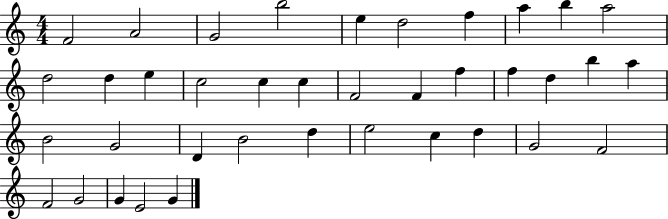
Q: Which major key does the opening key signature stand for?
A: C major